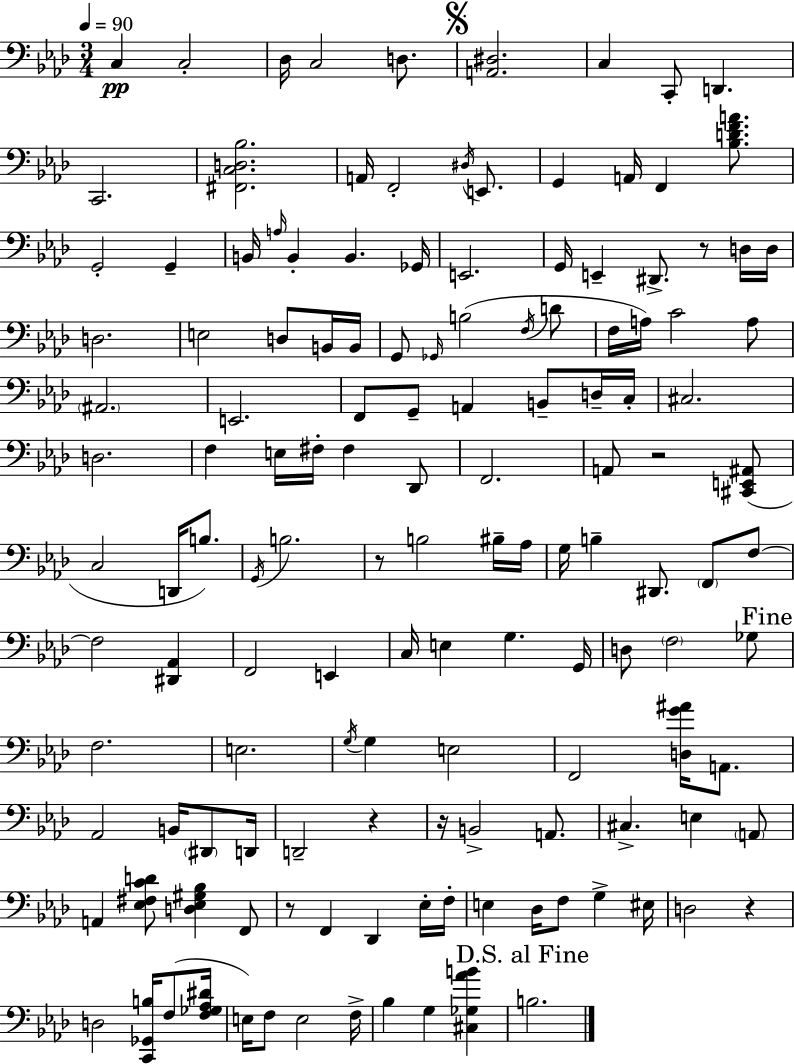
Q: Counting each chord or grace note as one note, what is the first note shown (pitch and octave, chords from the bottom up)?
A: C3